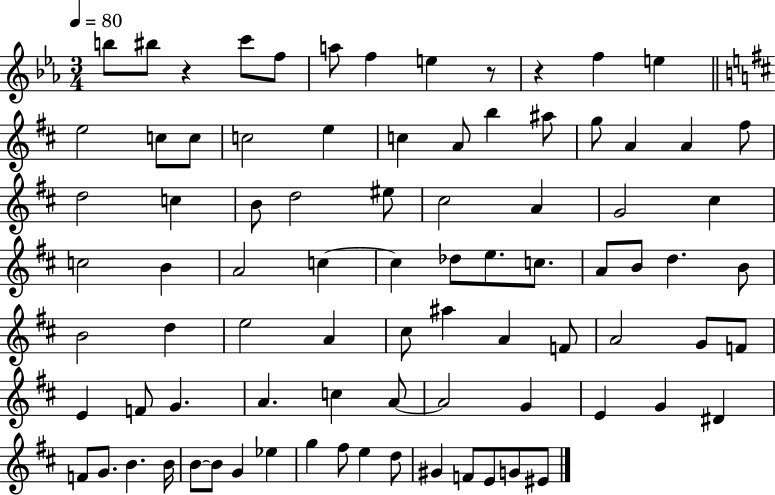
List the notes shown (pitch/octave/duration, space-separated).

B5/e B#5/e R/q C6/e F5/e A5/e F5/q E5/q R/e R/q F5/q E5/q E5/h C5/e C5/e C5/h E5/q C5/q A4/e B5/q A#5/e G5/e A4/q A4/q F#5/e D5/h C5/q B4/e D5/h E#5/e C#5/h A4/q G4/h C#5/q C5/h B4/q A4/h C5/q C5/q Db5/e E5/e. C5/e. A4/e B4/e D5/q. B4/e B4/h D5/q E5/h A4/q C#5/e A#5/q A4/q F4/e A4/h G4/e F4/e E4/q F4/e G4/q. A4/q. C5/q A4/e A4/h G4/q E4/q G4/q D#4/q F4/e G4/e. B4/q. B4/s B4/e B4/e G4/q Eb5/q G5/q F#5/e E5/q D5/e G#4/q F4/e E4/e G4/e E#4/e